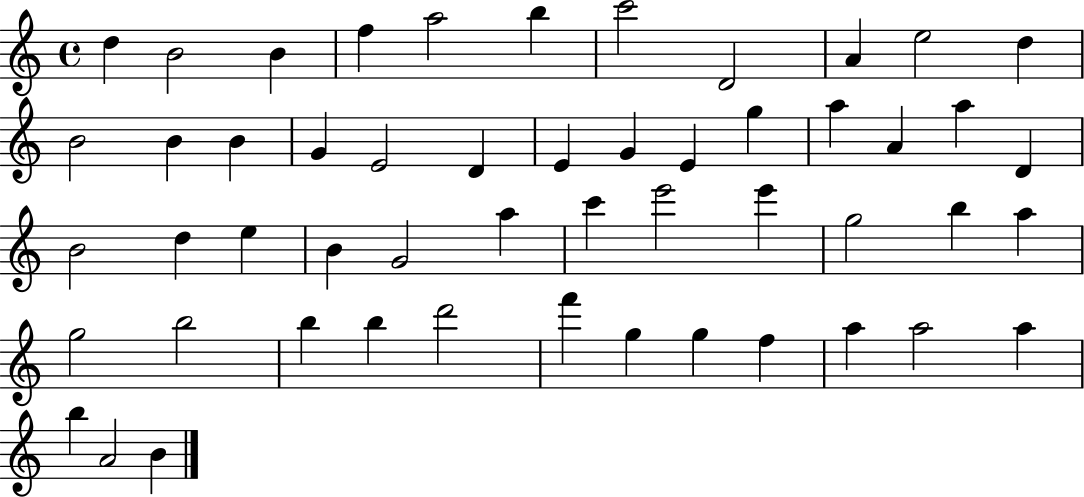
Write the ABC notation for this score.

X:1
T:
M:C
L:1/8
K:C
d2 B4 B2 | f2 a4 b2 | c'4 D4 | A2 e4 d2 |
B4 B2 B2 | G2 E4 D2 | E2 G2 E2 g2 | a2 A2 a2 D2 |
B4 d2 e2 | B2 G4 a2 | c'2 e'4 e'2 | g4 b2 a2 |
g4 b4 | b2 b2 d'4 | f'2 g2 g2 f2 | a2 a4 a2 |
b2 A4 B2 |]